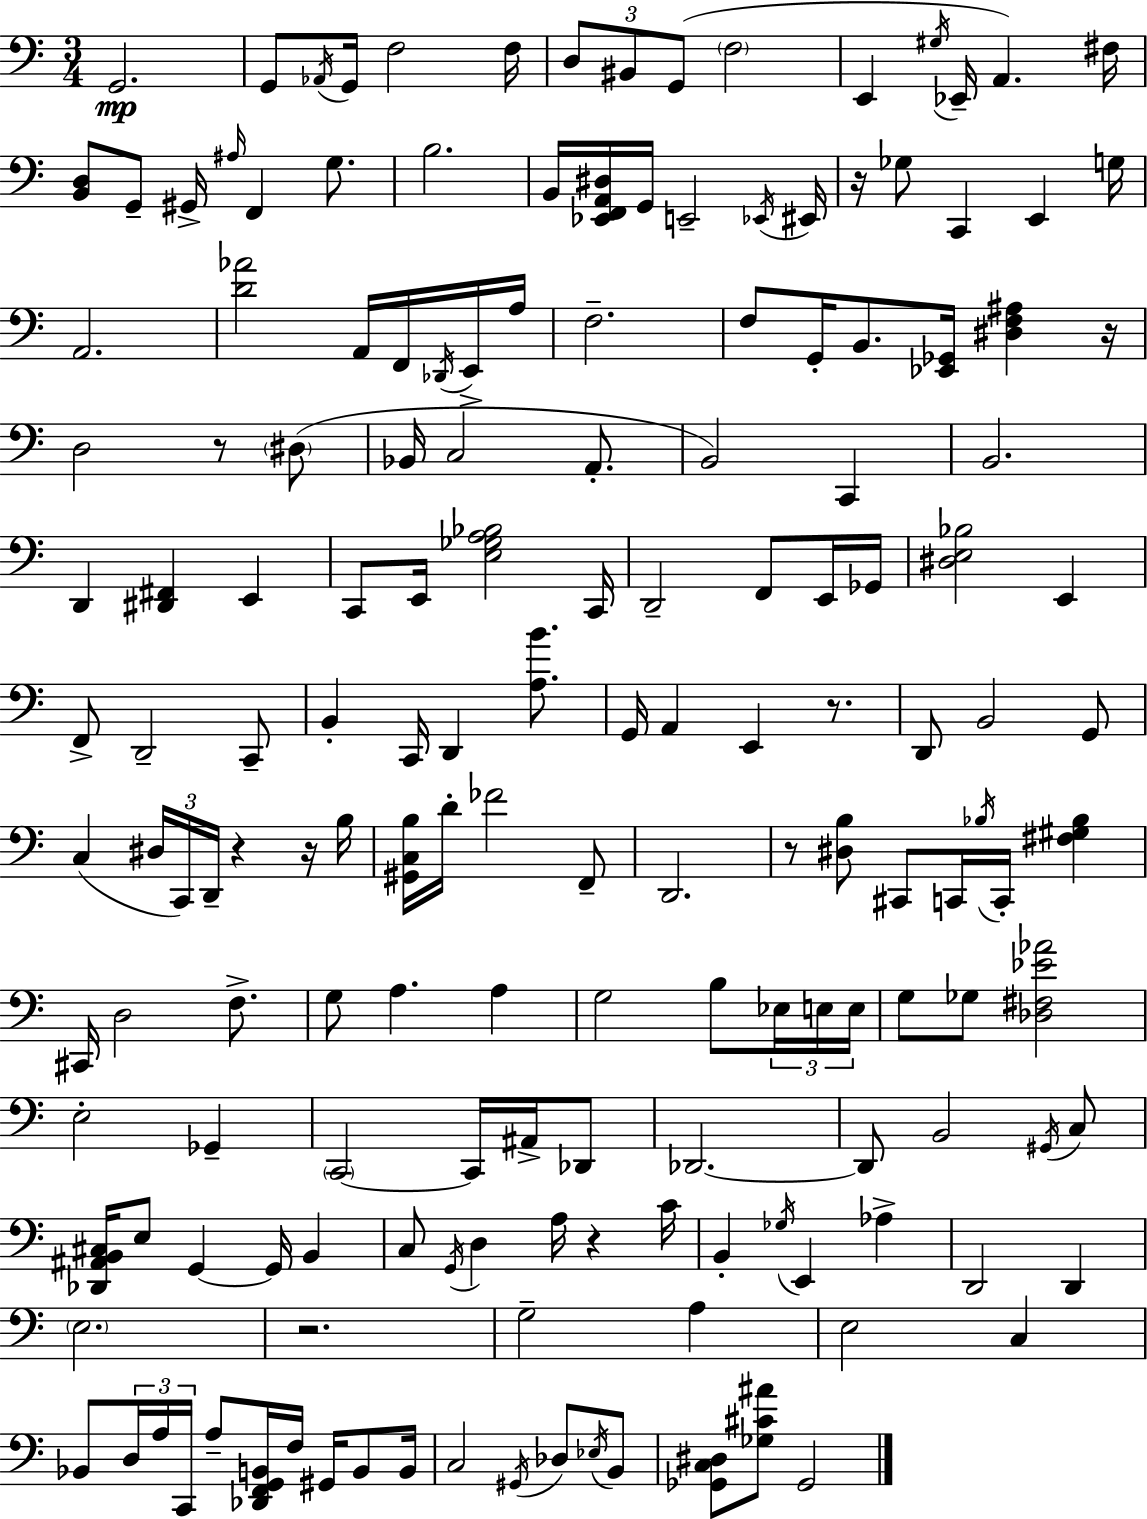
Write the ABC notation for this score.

X:1
T:
M:3/4
L:1/8
K:C clef=bass
!mp!G,,6 | G,, {/_A,,/2} G,,/2 F,4 F,/2 | (3D, ^B,, (G,, F,4 | E,,2 {/^G,/2} !tenuto!_E,,/2 A,,3) ^F,/2 |
[B,,D,] !tenuto!G,, !accent!^G,,/2 {^A,/2} F,,2 =G,3/2 | B,6 | B,,/2 [_E,,F,,A,,^D,]/2 G,,/2 !tenuto!=E,,4 {/_E,,/2} ^E,,/2 | z/2 _G, C,,2 E,,2 =G,/2 |
A,,6 | [D_A]4 =A,,/2 F,,/2 {/_D,,/2} !accent!E,,/2 =A,/2 | !tenuto!F,6 | F, .G,,/2 B,,3/2 [_E,,_G,,]/2 [^D,F,^A,]2 z/2 |
D,4 z (^D, | _B,,/2 C,4 .A,,3/2 | B,,4) C,,2 | B,,6 |
D,,2 [^D,,^F,,]2 E,,2 | C,, E,,/2 [E,_G,A,_B,]4 C,,/2 | !tenuto!D,,4 F,, E,,/2 _G,,/2 | [^D,E,_B,]4 E,,2 |
!accent!F,, !tenuto!D,,4 !tenuto!C,, | .B,,2 C,,/2 D,,2 [A,B]3/2 | G,,/2 A,,2 E,,2 z3/2 | D,, B,,4 G,, |
(C,2 (3^D,/2 C,,/2) !tenuto!=D,,/2 z2 z/2 B,/2 | [^G,,C,B,]/2 .D/2 _F4 !tenuto!=F,, | D,,6 | z [^D,B,] ^C,, =C,,/2 {/_B,/2} .=C,,/2 [^F,^G,_B,]2 |
^C,,/2 D,4 !accent!F,3/2 | G, A,3 A,2 | G,4 B, (3_E,/2 =E,/2 =E,/2 | G, _G, [_D,^F,_E_A]4 |
.E,4 !tenuto!_G,,2 | C,,4- C,,/2 !accent!^A,,/2 _D,, | _D,,6- | _D,, B,,4 {/^G,,/2} C, |
[_D,,^A,,B,,^C,]/2 E, G,,2- G,,/2 B,,2 | C, {/G,,/2} D,2 A,/2 z2 C/2 | .B,,2 {/_G,/2} E,,2 !accent!_A,2 | D,,4 D,,2 |
E,6 | z6 | !tenuto!G,4 A,2 | E,4 C,2 |
_B,, (3D,/2 A,/2 C,,/2 !tenuto!A, [_D,,F,,G,,=B,,]/2 F,/2 ^G,,/2 =B,, =B,,/2 | C,4 {/^G,,/2} _D, {/_E,/2} B,, | [_G,,C,^D,] [_G,^C^A] _G,,4 |]